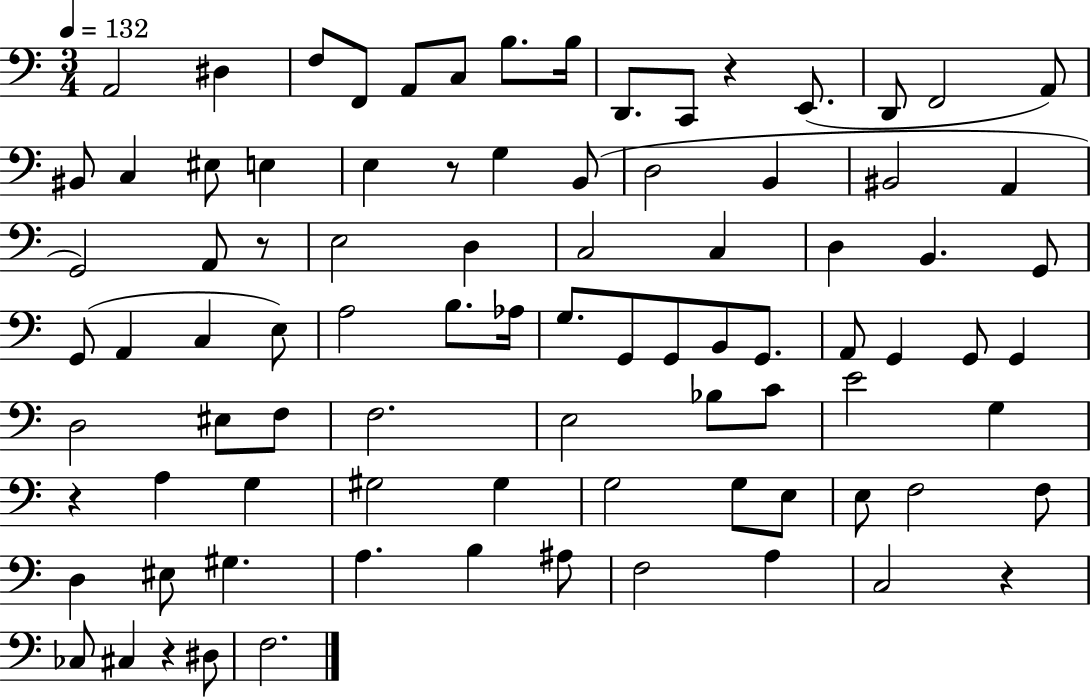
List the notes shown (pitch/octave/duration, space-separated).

A2/h D#3/q F3/e F2/e A2/e C3/e B3/e. B3/s D2/e. C2/e R/q E2/e. D2/e F2/h A2/e B#2/e C3/q E#3/e E3/q E3/q R/e G3/q B2/e D3/h B2/q B#2/h A2/q G2/h A2/e R/e E3/h D3/q C3/h C3/q D3/q B2/q. G2/e G2/e A2/q C3/q E3/e A3/h B3/e. Ab3/s G3/e. G2/e G2/e B2/e G2/e. A2/e G2/q G2/e G2/q D3/h E#3/e F3/e F3/h. E3/h Bb3/e C4/e E4/h G3/q R/q A3/q G3/q G#3/h G#3/q G3/h G3/e E3/e E3/e F3/h F3/e D3/q E#3/e G#3/q. A3/q. B3/q A#3/e F3/h A3/q C3/h R/q Cb3/e C#3/q R/q D#3/e F3/h.